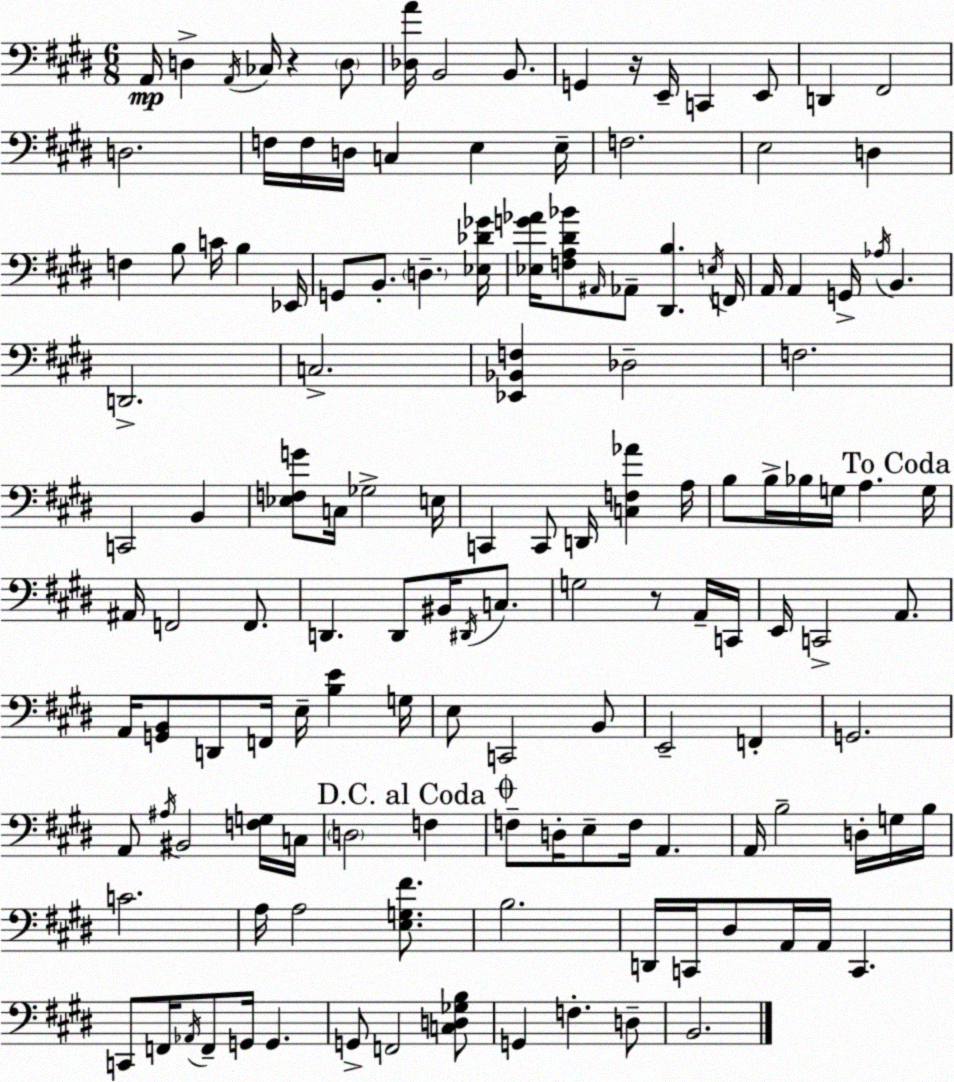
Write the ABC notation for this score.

X:1
T:
M:6/8
L:1/8
K:E clef=bass
!mp!A,,/2 !accent!=D,2 {/A,,/2} _C,/2 z2 =D, | [_D,A]/2 B,,4 B,,3/2 | =G,,2 z/2 !tenuto!E,,/2 =C,,2 E,, | =D,,2 F,,4 |
=D,6 | =F,/2 =F,/2 =D,/2 =C,2 E,2 !tenuto!E,/2 | =F,6 | E,4 =D,2 |
=F,2 B, =C/2 B,2 _E,,/2 | =G,, .B,,3/2 !tenuto!=D,3 [_E,_D_G]/2 | [_E,=G_A]/2 [=F,=A,D_B] {^A,,/2} !tenuto!_A,, [D,,=B,]3 {/=E,/2} =F,,/2 | A,,/2 A,,2 !accent!=G,,/2 {/_A,/2} B,,3 |
!accent!=D,,6 | !accent!=C,6 | [_E,,_B,,=F,]2 !tenuto!_D,4 | =F,6 |
=C,,4 B,,2 | [_E,=F,=G] =C,/2 !accent!_G,4 =E,/2 | =C,,2 =C,, =D,,/2 [=C,=F,_A]2 =A,/2 | B, !accent!B,/2 _B,/2 =G,/2 A,3 =G,/2 "^To Coda"|
^A,,/2 =F,,4 =F,,3/2 | =D,,3 =D,, ^B,,/2 {/^D,,/2} =C,3/2 | =G,4 z !tenuto!A,,/2 =C,,/2 | E,,/2 !accent!=C,,4 A,,3/2 |
A,,/2 [=G,,B,,] =D,, =F,,/2 !tenuto!E,/2 [B,E]2 =G,/2 | E, =C,,4 B,, | !tenuto!E,,4 .=F,,2 | =G,,6 |
A,, {/^A,/2} ^B,,4 [=F,=G,]/2 =C,/2 | =D,4 =F,2 "^D.C. al Coda"| !coda!!tenuto!=F, .=D,/2 !tenuto!E, =F,/2 A,,3 | A,,/2 !tenuto!B,4 .=D,/2 =G,/2 B,/2 |
=C6 | A,/2 A,4 [E,=G,F]3/2 | B,6 | =D,,/2 =C,,/2 ^D, A,,/2 A,,/2 =C,,3 |
=C,, =F,,/2 {/_A,,/2} !tenuto!=F,, =G,,/2 =G,,3 | !accent!=G,, =F,,4 [=C,=D,_G,B,] | =G,,2 .=F,3 !tenuto!=D, | B,,6 |]